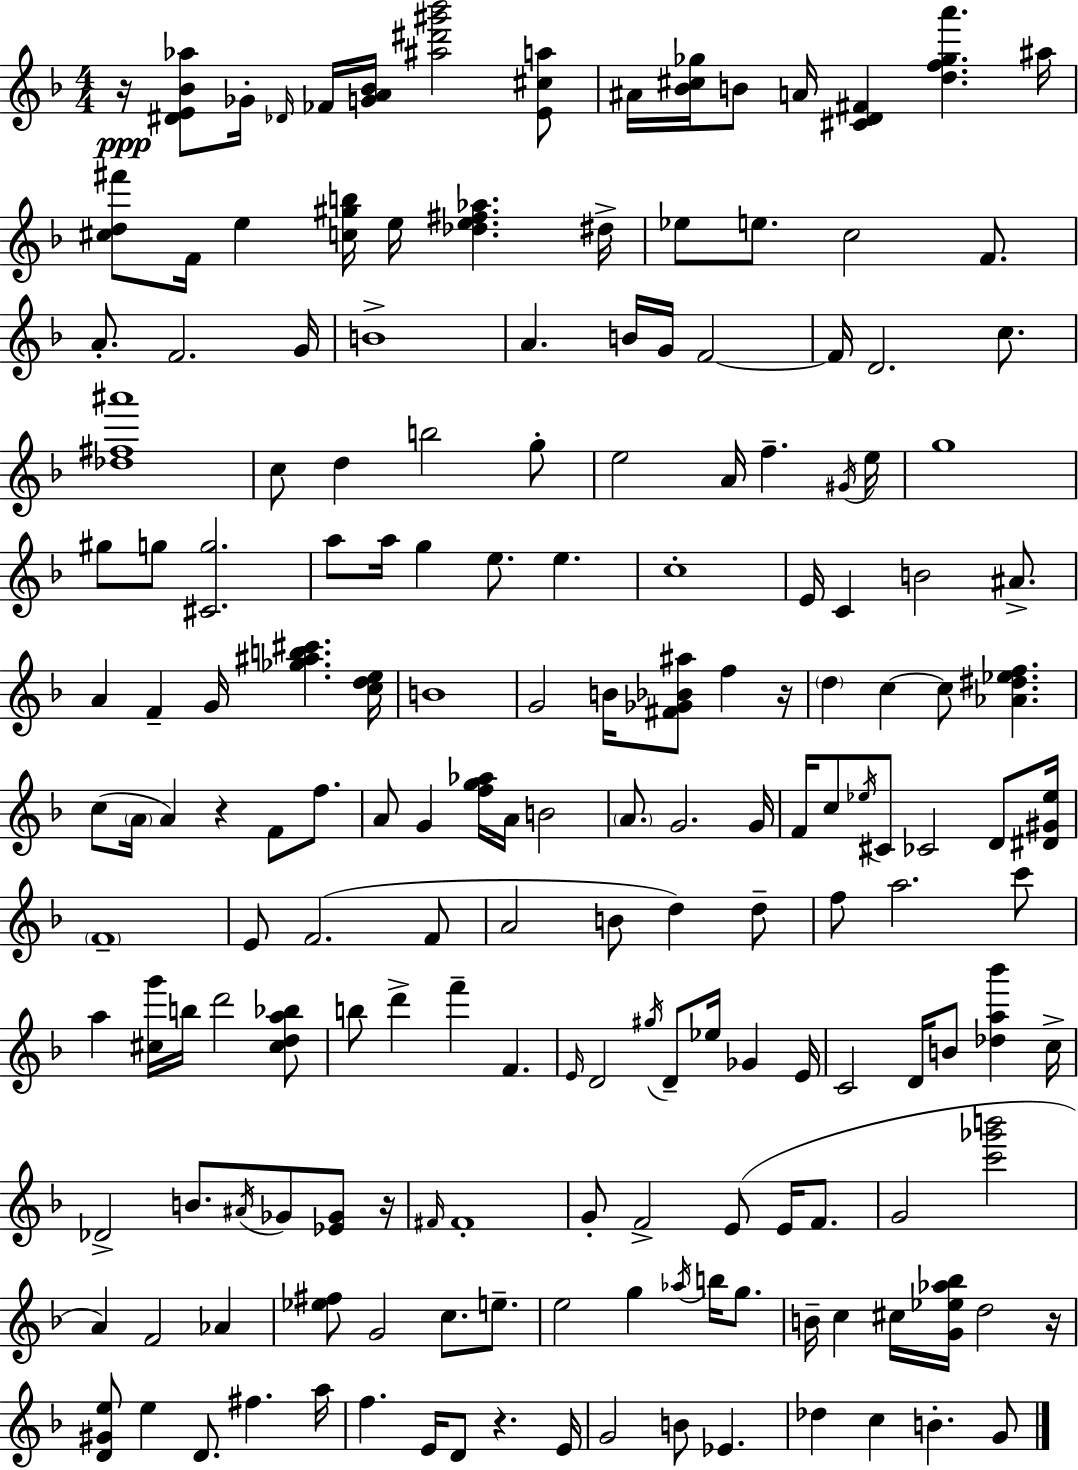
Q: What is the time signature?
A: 4/4